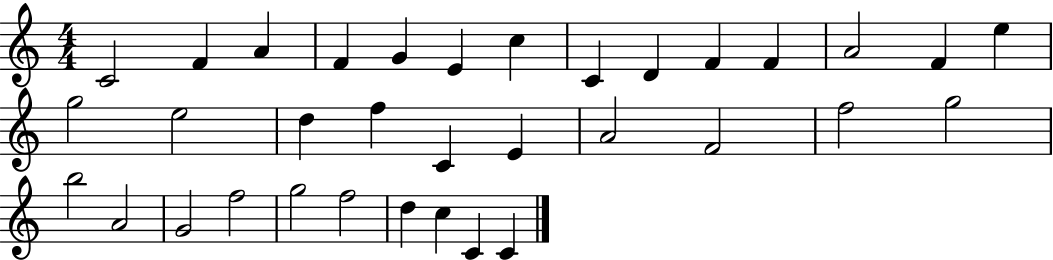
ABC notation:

X:1
T:
M:4/4
L:1/8
K:C
C4 F2 A2 | F2 G2 E2 c2 | C2 D2 F2 F2 | A4 F2 e2 |
g4 e4 | d2 f2 C2 E2 | A4 F4 | f4 g4 |
b4 A4 | G4 f4 | g4 f4 | d2 c2 C2 C2 |]